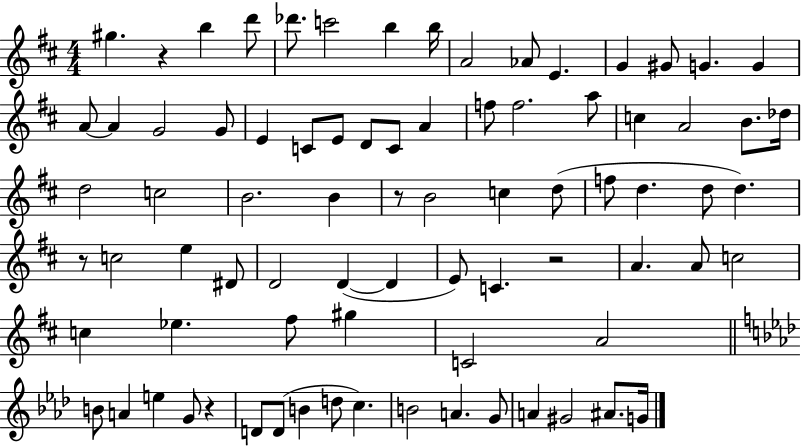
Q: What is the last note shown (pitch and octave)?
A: G4